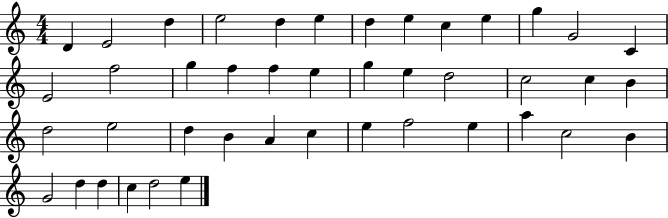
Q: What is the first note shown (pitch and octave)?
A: D4